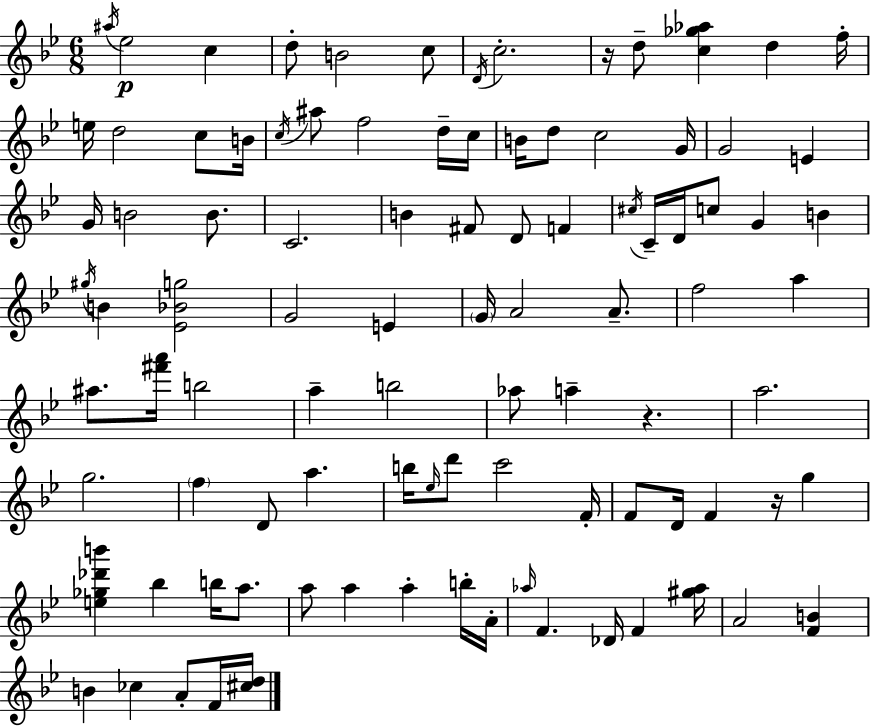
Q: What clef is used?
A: treble